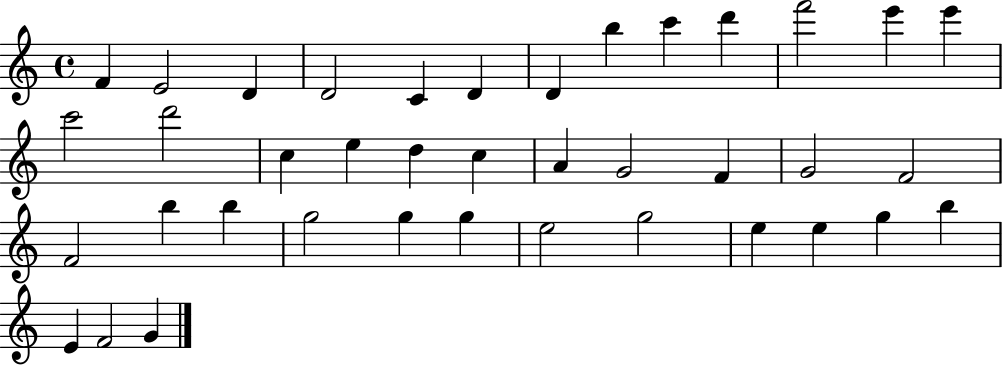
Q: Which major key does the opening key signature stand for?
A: C major